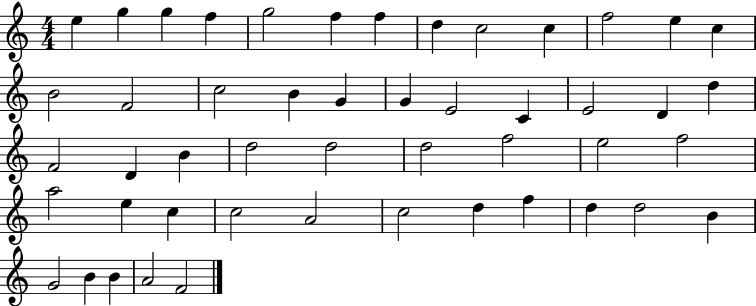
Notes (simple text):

E5/q G5/q G5/q F5/q G5/h F5/q F5/q D5/q C5/h C5/q F5/h E5/q C5/q B4/h F4/h C5/h B4/q G4/q G4/q E4/h C4/q E4/h D4/q D5/q F4/h D4/q B4/q D5/h D5/h D5/h F5/h E5/h F5/h A5/h E5/q C5/q C5/h A4/h C5/h D5/q F5/q D5/q D5/h B4/q G4/h B4/q B4/q A4/h F4/h